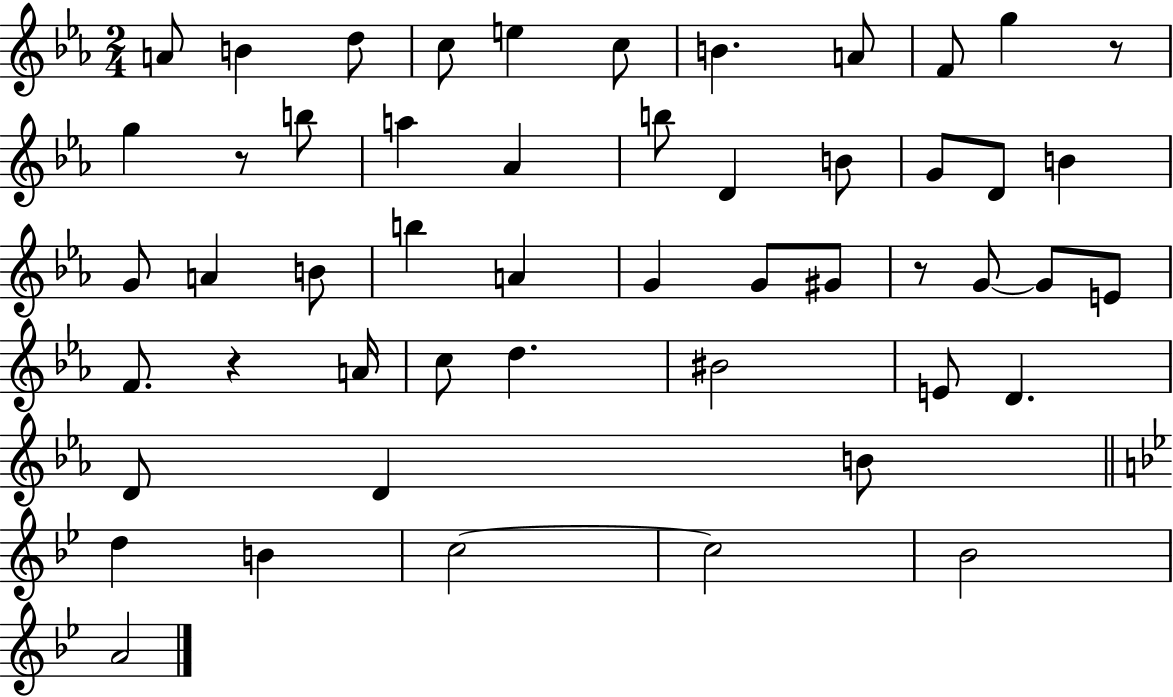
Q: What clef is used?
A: treble